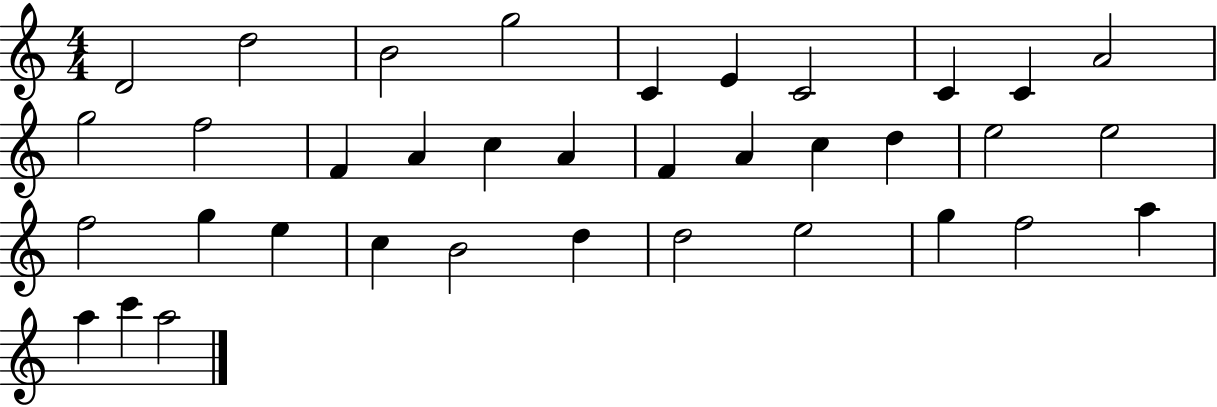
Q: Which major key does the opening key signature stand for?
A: C major